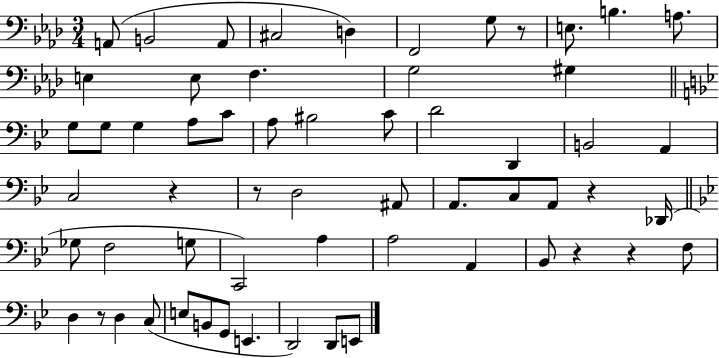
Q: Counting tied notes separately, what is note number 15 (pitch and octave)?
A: G#3